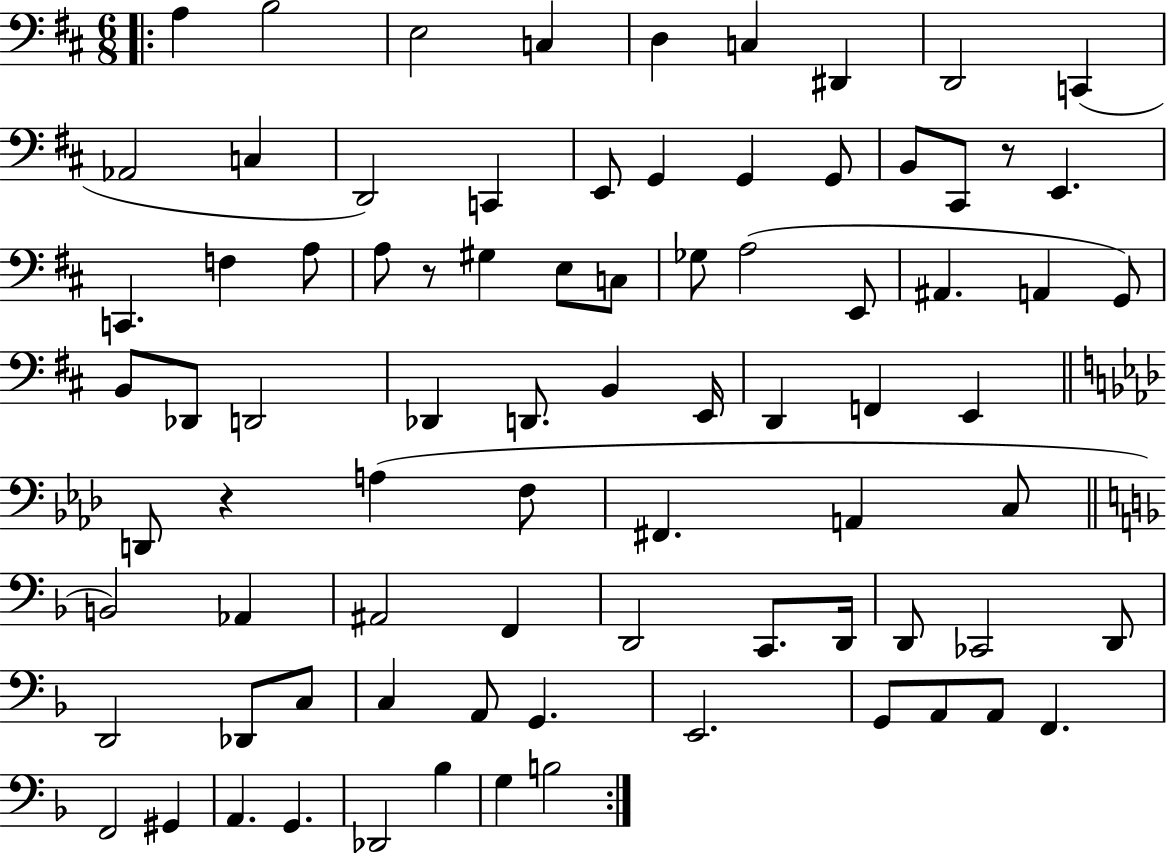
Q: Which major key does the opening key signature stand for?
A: D major